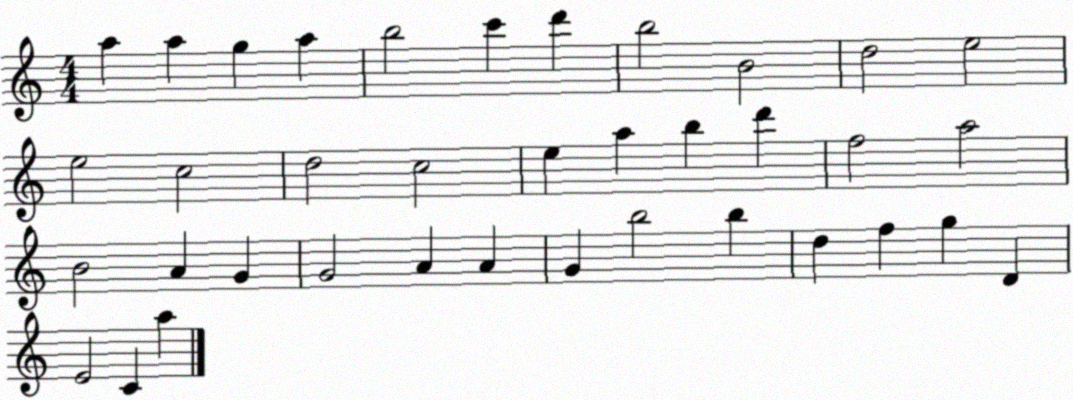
X:1
T:
M:4/4
L:1/8
K:C
a2 a2 g2 a2 | b4 c'2 d'2 | b4 B4 | d4 e4 |
e4 c4 | d4 c4 | e2 a2 b2 d'2 | f4 a4 |
B4 A2 G2 | G4 A2 A2 | G2 b4 b2 | d2 f2 g2 D2 |
E4 C2 a2 |]